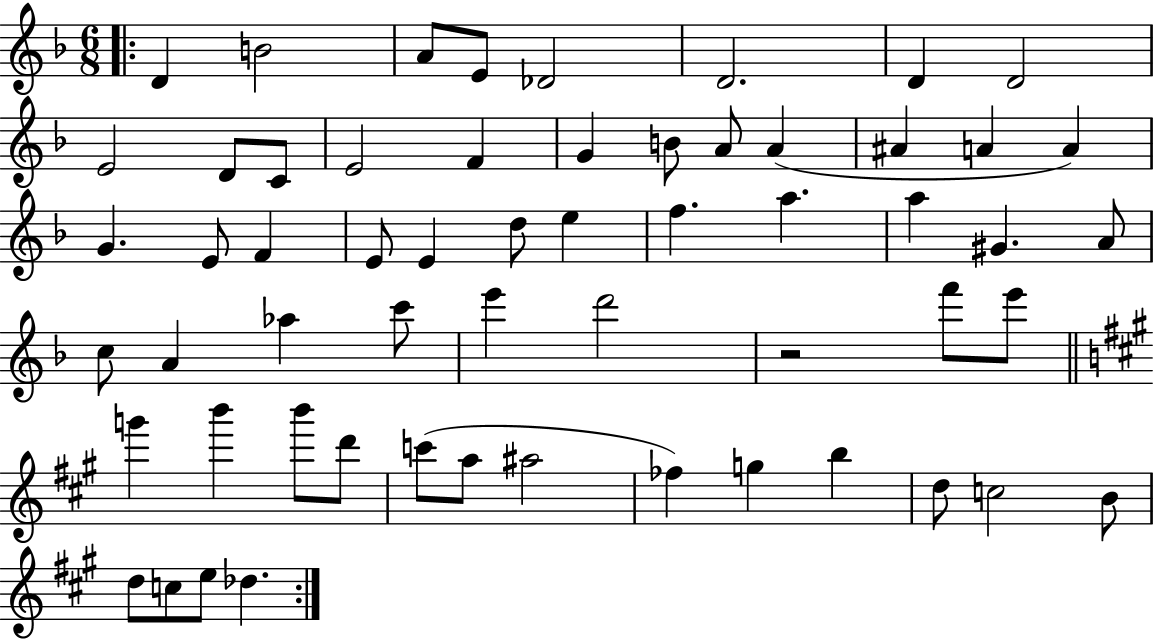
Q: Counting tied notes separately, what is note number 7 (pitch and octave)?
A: D4